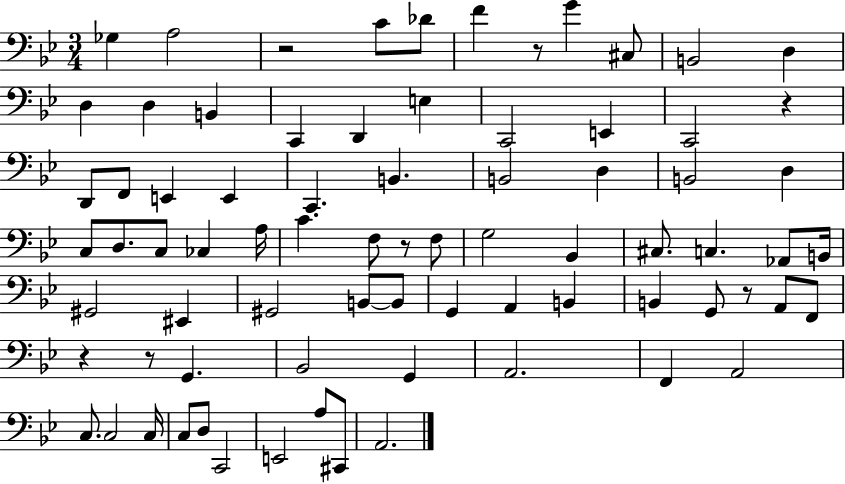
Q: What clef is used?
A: bass